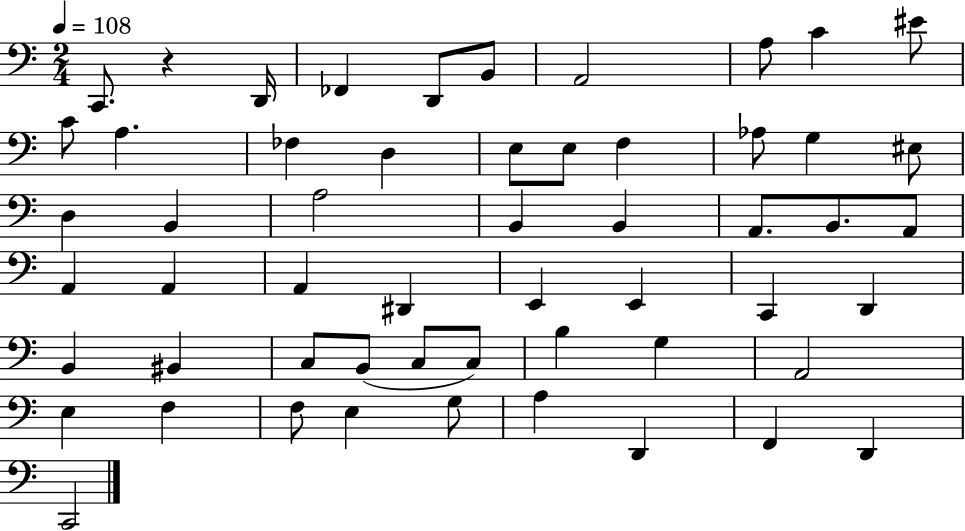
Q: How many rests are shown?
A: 1